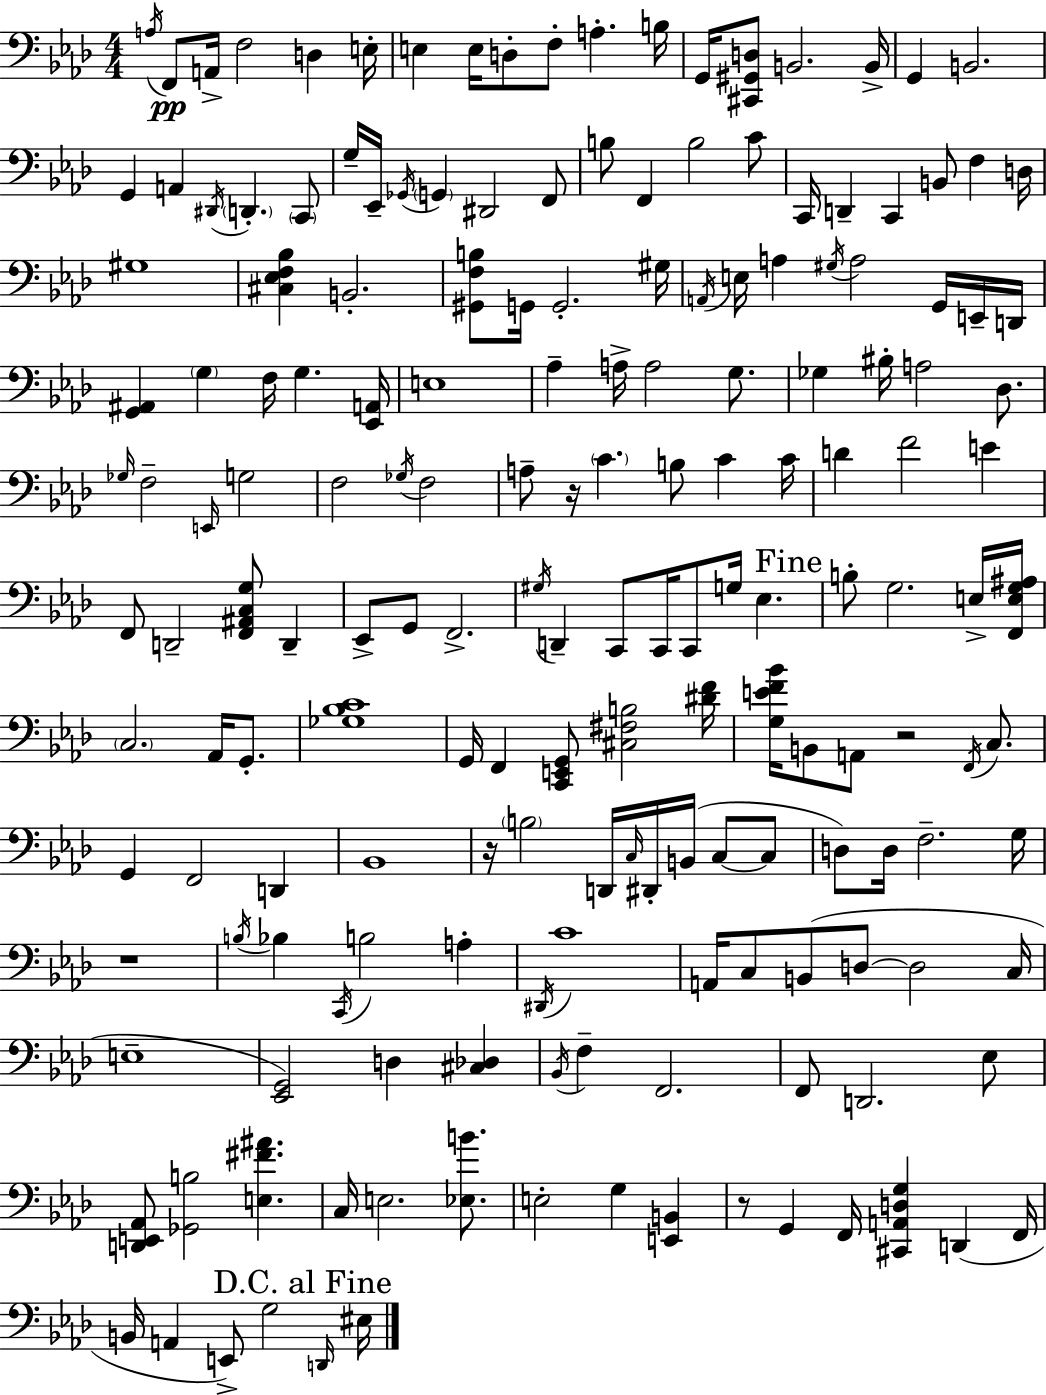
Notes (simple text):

{A3/s} F2/e A2/s F3/h D3/q E3/s E3/q E3/s D3/e F3/e A3/q. B3/s G2/s [C#2,G#2,D3]/e B2/h. B2/s G2/q B2/h. G2/q A2/q {D#2/s} D2/q. C2/e G3/s Eb2/s {Gb2/s} G2/q D#2/h F2/e B3/e F2/q B3/h C4/e C2/s D2/q C2/q B2/e F3/q D3/s G#3/w [C#3,Eb3,F3,Bb3]/q B2/h. [G#2,F3,B3]/e G2/s G2/h. G#3/s {A2/s} E3/s A3/q {G#3/s} A3/h G2/s E2/s D2/s [G2,A#2]/q G3/q F3/s G3/q. [Eb2,A2]/s E3/w Ab3/q A3/s A3/h G3/e. Gb3/q B#3/s A3/h Db3/e. {Gb3/s} F3/h {E2/s} G3/h F3/h {Gb3/s} F3/h A3/e R/s C4/q. B3/e C4/q C4/s D4/q F4/h E4/q F2/e D2/h [F2,A#2,C3,G3]/e D2/q Eb2/e G2/e F2/h. {G#3/s} D2/q C2/e C2/s C2/e G3/s Eb3/q. B3/e G3/h. E3/s [F2,E3,G3,A#3]/s C3/h. Ab2/s G2/e. [Gb3,Bb3,C4]/w G2/s F2/q [C2,E2,G2]/e [C#3,F#3,B3]/h [D#4,F4]/s [G3,E4,F4,Bb4]/s B2/e A2/e R/h {F2/s} C3/e. G2/q F2/h D2/q Bb2/w R/s B3/h D2/s {C3/s} D#2/s B2/s C3/e C3/e D3/e D3/s F3/h. G3/s R/w {B3/s} Bb3/q {C2/s} B3/h A3/q {D#2/s} C4/w A2/s C3/e B2/e D3/e D3/h C3/s E3/w [Eb2,G2]/h D3/q [C#3,Db3]/q {Bb2/s} F3/q F2/h. F2/e D2/h. Eb3/e [D2,E2,Ab2]/e [Gb2,B3]/h [E3,F#4,A#4]/q. C3/s E3/h. [Eb3,B4]/e. E3/h G3/q [E2,B2]/q R/e G2/q F2/s [C#2,A2,D3,G3]/q D2/q F2/s B2/s A2/q E2/e G3/h {D2/s} E#3/s